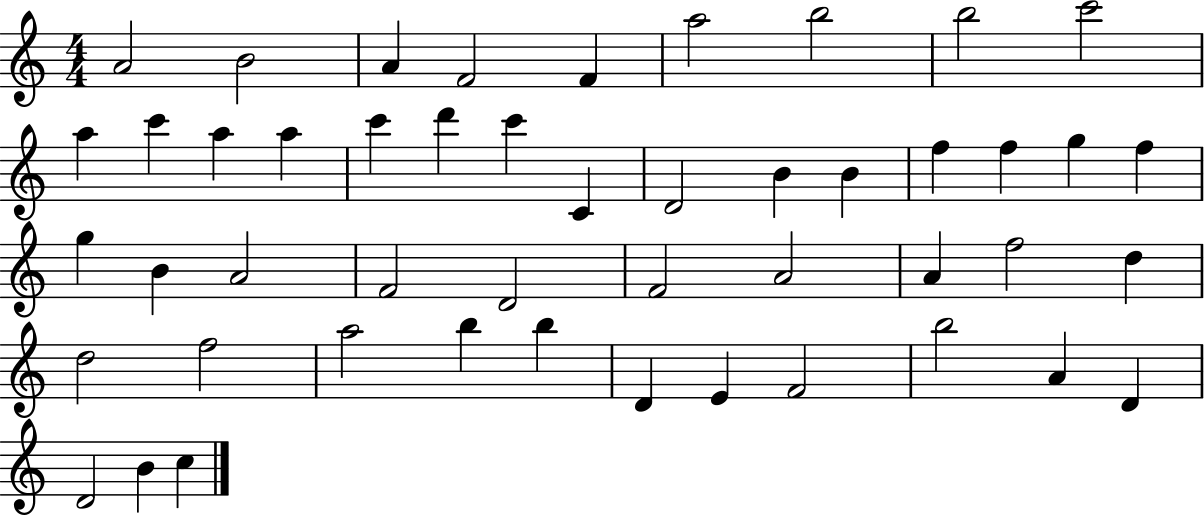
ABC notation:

X:1
T:
M:4/4
L:1/8
K:C
A4 B4 | A2 F4 F2 | a4 b4 | b4 c'4 |
a2 c'2 a2 a2 | c'2 d'2 c'2 C2 | D4 B2 B2 | f2 f2 g2 f2 |
g2 B2 A4 | F4 D4 | F4 A4 | A2 f4 d2 |
d4 f4 | a4 b2 b2 | D2 E2 F4 | b4 A2 D2 |
D4 B2 c2 |]